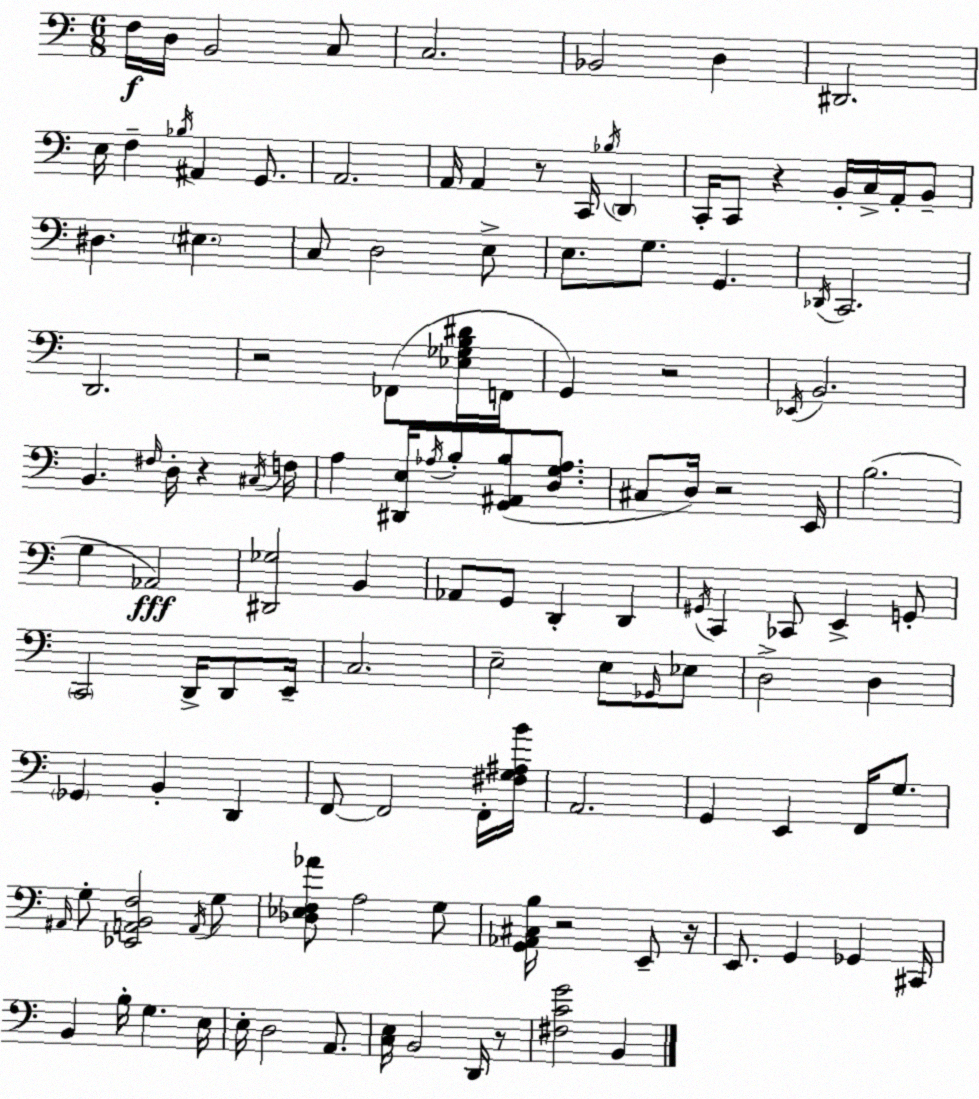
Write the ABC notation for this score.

X:1
T:
M:6/8
L:1/8
K:C clef=bass
!f!F,/2 D,/2 B,,4 C, | C,6 | _B,,4 D,2 | ^D,,6 |
E,/2 !tenuto!F,2 {/_B,/2} ^A,,2 G,,3/2 | A,,6 | A,,/2 A,,2 z C,,/2 {/_B,/2} D,,2 | .C,,/2 C,, z2 .B,,/2 !accent!C,/2 .A,,/2 !tenuto!B,, |
^D,3 ^E,3 | C, D,4 !accent!E, | E,3/2 G,3/2 G,,3 | {/_D,,/2} C,,6 |
D,,6 | z4 (_F,, [_E,_G,B,^D]/2 =F,,/2 | G,,2) z4 | {/_E,,/2} B,,6 |
B,,3 {^F,/2} .D,/2 z2 {/^C,/2} =F,/2 | A,2 [^D,,E,]/2 {/_A,/2} .B, ([G,,^A,,B,] [=D,G,_A,]3/2 | ^C, D,/2) z4 E,,/2 | (B,6 |
G,2 !fff!_A,,4) | [^D,,_G,]4 B,,2 | _A,, G,, .D,,2 D,,2 | {/^G,,/2} C,,2 _C,, !accent!E,,2 .=G,, |
C,,4 !accent!D,,/2 D,, !tenuto!E,,/2 | C,6 | !tenuto!E,4 E, {_G,,/2} _E, | !accent!D,4 D,2 |
_G,,2 .B,,2 D,,2 | F,,- F,,4 .F,,/2 [^F,G,^A,B]/2 | A,,6 | G,,2 E,,2 F,,/2 G,3/2 |
{^A,,/2} .G, [_E,,=A,,B,,F,]4 {/=A,,/2} G, | [_D,_E,F,_A] =A,4 G, | [G,,_A,,^C,B,]/2 z4 !tenuto!E,, z/2 | E,,3/2 G,,2 _G,,2 ^C,,/2 |
B,,2 .B,/2 G,3 E,/2 | .E,/2 D,4 A,,3/2 | [C,E,]/2 B,,4 D,,/2 z | [^F,CG]4 B,,2 |]